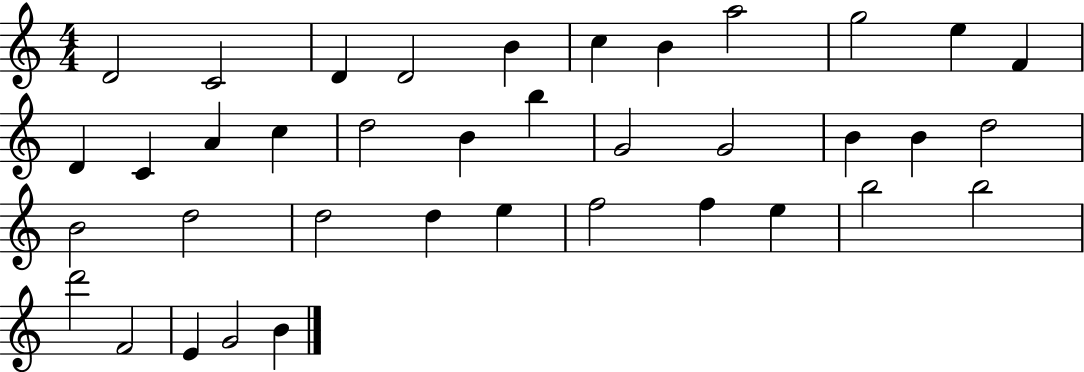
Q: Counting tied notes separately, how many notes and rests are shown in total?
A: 38